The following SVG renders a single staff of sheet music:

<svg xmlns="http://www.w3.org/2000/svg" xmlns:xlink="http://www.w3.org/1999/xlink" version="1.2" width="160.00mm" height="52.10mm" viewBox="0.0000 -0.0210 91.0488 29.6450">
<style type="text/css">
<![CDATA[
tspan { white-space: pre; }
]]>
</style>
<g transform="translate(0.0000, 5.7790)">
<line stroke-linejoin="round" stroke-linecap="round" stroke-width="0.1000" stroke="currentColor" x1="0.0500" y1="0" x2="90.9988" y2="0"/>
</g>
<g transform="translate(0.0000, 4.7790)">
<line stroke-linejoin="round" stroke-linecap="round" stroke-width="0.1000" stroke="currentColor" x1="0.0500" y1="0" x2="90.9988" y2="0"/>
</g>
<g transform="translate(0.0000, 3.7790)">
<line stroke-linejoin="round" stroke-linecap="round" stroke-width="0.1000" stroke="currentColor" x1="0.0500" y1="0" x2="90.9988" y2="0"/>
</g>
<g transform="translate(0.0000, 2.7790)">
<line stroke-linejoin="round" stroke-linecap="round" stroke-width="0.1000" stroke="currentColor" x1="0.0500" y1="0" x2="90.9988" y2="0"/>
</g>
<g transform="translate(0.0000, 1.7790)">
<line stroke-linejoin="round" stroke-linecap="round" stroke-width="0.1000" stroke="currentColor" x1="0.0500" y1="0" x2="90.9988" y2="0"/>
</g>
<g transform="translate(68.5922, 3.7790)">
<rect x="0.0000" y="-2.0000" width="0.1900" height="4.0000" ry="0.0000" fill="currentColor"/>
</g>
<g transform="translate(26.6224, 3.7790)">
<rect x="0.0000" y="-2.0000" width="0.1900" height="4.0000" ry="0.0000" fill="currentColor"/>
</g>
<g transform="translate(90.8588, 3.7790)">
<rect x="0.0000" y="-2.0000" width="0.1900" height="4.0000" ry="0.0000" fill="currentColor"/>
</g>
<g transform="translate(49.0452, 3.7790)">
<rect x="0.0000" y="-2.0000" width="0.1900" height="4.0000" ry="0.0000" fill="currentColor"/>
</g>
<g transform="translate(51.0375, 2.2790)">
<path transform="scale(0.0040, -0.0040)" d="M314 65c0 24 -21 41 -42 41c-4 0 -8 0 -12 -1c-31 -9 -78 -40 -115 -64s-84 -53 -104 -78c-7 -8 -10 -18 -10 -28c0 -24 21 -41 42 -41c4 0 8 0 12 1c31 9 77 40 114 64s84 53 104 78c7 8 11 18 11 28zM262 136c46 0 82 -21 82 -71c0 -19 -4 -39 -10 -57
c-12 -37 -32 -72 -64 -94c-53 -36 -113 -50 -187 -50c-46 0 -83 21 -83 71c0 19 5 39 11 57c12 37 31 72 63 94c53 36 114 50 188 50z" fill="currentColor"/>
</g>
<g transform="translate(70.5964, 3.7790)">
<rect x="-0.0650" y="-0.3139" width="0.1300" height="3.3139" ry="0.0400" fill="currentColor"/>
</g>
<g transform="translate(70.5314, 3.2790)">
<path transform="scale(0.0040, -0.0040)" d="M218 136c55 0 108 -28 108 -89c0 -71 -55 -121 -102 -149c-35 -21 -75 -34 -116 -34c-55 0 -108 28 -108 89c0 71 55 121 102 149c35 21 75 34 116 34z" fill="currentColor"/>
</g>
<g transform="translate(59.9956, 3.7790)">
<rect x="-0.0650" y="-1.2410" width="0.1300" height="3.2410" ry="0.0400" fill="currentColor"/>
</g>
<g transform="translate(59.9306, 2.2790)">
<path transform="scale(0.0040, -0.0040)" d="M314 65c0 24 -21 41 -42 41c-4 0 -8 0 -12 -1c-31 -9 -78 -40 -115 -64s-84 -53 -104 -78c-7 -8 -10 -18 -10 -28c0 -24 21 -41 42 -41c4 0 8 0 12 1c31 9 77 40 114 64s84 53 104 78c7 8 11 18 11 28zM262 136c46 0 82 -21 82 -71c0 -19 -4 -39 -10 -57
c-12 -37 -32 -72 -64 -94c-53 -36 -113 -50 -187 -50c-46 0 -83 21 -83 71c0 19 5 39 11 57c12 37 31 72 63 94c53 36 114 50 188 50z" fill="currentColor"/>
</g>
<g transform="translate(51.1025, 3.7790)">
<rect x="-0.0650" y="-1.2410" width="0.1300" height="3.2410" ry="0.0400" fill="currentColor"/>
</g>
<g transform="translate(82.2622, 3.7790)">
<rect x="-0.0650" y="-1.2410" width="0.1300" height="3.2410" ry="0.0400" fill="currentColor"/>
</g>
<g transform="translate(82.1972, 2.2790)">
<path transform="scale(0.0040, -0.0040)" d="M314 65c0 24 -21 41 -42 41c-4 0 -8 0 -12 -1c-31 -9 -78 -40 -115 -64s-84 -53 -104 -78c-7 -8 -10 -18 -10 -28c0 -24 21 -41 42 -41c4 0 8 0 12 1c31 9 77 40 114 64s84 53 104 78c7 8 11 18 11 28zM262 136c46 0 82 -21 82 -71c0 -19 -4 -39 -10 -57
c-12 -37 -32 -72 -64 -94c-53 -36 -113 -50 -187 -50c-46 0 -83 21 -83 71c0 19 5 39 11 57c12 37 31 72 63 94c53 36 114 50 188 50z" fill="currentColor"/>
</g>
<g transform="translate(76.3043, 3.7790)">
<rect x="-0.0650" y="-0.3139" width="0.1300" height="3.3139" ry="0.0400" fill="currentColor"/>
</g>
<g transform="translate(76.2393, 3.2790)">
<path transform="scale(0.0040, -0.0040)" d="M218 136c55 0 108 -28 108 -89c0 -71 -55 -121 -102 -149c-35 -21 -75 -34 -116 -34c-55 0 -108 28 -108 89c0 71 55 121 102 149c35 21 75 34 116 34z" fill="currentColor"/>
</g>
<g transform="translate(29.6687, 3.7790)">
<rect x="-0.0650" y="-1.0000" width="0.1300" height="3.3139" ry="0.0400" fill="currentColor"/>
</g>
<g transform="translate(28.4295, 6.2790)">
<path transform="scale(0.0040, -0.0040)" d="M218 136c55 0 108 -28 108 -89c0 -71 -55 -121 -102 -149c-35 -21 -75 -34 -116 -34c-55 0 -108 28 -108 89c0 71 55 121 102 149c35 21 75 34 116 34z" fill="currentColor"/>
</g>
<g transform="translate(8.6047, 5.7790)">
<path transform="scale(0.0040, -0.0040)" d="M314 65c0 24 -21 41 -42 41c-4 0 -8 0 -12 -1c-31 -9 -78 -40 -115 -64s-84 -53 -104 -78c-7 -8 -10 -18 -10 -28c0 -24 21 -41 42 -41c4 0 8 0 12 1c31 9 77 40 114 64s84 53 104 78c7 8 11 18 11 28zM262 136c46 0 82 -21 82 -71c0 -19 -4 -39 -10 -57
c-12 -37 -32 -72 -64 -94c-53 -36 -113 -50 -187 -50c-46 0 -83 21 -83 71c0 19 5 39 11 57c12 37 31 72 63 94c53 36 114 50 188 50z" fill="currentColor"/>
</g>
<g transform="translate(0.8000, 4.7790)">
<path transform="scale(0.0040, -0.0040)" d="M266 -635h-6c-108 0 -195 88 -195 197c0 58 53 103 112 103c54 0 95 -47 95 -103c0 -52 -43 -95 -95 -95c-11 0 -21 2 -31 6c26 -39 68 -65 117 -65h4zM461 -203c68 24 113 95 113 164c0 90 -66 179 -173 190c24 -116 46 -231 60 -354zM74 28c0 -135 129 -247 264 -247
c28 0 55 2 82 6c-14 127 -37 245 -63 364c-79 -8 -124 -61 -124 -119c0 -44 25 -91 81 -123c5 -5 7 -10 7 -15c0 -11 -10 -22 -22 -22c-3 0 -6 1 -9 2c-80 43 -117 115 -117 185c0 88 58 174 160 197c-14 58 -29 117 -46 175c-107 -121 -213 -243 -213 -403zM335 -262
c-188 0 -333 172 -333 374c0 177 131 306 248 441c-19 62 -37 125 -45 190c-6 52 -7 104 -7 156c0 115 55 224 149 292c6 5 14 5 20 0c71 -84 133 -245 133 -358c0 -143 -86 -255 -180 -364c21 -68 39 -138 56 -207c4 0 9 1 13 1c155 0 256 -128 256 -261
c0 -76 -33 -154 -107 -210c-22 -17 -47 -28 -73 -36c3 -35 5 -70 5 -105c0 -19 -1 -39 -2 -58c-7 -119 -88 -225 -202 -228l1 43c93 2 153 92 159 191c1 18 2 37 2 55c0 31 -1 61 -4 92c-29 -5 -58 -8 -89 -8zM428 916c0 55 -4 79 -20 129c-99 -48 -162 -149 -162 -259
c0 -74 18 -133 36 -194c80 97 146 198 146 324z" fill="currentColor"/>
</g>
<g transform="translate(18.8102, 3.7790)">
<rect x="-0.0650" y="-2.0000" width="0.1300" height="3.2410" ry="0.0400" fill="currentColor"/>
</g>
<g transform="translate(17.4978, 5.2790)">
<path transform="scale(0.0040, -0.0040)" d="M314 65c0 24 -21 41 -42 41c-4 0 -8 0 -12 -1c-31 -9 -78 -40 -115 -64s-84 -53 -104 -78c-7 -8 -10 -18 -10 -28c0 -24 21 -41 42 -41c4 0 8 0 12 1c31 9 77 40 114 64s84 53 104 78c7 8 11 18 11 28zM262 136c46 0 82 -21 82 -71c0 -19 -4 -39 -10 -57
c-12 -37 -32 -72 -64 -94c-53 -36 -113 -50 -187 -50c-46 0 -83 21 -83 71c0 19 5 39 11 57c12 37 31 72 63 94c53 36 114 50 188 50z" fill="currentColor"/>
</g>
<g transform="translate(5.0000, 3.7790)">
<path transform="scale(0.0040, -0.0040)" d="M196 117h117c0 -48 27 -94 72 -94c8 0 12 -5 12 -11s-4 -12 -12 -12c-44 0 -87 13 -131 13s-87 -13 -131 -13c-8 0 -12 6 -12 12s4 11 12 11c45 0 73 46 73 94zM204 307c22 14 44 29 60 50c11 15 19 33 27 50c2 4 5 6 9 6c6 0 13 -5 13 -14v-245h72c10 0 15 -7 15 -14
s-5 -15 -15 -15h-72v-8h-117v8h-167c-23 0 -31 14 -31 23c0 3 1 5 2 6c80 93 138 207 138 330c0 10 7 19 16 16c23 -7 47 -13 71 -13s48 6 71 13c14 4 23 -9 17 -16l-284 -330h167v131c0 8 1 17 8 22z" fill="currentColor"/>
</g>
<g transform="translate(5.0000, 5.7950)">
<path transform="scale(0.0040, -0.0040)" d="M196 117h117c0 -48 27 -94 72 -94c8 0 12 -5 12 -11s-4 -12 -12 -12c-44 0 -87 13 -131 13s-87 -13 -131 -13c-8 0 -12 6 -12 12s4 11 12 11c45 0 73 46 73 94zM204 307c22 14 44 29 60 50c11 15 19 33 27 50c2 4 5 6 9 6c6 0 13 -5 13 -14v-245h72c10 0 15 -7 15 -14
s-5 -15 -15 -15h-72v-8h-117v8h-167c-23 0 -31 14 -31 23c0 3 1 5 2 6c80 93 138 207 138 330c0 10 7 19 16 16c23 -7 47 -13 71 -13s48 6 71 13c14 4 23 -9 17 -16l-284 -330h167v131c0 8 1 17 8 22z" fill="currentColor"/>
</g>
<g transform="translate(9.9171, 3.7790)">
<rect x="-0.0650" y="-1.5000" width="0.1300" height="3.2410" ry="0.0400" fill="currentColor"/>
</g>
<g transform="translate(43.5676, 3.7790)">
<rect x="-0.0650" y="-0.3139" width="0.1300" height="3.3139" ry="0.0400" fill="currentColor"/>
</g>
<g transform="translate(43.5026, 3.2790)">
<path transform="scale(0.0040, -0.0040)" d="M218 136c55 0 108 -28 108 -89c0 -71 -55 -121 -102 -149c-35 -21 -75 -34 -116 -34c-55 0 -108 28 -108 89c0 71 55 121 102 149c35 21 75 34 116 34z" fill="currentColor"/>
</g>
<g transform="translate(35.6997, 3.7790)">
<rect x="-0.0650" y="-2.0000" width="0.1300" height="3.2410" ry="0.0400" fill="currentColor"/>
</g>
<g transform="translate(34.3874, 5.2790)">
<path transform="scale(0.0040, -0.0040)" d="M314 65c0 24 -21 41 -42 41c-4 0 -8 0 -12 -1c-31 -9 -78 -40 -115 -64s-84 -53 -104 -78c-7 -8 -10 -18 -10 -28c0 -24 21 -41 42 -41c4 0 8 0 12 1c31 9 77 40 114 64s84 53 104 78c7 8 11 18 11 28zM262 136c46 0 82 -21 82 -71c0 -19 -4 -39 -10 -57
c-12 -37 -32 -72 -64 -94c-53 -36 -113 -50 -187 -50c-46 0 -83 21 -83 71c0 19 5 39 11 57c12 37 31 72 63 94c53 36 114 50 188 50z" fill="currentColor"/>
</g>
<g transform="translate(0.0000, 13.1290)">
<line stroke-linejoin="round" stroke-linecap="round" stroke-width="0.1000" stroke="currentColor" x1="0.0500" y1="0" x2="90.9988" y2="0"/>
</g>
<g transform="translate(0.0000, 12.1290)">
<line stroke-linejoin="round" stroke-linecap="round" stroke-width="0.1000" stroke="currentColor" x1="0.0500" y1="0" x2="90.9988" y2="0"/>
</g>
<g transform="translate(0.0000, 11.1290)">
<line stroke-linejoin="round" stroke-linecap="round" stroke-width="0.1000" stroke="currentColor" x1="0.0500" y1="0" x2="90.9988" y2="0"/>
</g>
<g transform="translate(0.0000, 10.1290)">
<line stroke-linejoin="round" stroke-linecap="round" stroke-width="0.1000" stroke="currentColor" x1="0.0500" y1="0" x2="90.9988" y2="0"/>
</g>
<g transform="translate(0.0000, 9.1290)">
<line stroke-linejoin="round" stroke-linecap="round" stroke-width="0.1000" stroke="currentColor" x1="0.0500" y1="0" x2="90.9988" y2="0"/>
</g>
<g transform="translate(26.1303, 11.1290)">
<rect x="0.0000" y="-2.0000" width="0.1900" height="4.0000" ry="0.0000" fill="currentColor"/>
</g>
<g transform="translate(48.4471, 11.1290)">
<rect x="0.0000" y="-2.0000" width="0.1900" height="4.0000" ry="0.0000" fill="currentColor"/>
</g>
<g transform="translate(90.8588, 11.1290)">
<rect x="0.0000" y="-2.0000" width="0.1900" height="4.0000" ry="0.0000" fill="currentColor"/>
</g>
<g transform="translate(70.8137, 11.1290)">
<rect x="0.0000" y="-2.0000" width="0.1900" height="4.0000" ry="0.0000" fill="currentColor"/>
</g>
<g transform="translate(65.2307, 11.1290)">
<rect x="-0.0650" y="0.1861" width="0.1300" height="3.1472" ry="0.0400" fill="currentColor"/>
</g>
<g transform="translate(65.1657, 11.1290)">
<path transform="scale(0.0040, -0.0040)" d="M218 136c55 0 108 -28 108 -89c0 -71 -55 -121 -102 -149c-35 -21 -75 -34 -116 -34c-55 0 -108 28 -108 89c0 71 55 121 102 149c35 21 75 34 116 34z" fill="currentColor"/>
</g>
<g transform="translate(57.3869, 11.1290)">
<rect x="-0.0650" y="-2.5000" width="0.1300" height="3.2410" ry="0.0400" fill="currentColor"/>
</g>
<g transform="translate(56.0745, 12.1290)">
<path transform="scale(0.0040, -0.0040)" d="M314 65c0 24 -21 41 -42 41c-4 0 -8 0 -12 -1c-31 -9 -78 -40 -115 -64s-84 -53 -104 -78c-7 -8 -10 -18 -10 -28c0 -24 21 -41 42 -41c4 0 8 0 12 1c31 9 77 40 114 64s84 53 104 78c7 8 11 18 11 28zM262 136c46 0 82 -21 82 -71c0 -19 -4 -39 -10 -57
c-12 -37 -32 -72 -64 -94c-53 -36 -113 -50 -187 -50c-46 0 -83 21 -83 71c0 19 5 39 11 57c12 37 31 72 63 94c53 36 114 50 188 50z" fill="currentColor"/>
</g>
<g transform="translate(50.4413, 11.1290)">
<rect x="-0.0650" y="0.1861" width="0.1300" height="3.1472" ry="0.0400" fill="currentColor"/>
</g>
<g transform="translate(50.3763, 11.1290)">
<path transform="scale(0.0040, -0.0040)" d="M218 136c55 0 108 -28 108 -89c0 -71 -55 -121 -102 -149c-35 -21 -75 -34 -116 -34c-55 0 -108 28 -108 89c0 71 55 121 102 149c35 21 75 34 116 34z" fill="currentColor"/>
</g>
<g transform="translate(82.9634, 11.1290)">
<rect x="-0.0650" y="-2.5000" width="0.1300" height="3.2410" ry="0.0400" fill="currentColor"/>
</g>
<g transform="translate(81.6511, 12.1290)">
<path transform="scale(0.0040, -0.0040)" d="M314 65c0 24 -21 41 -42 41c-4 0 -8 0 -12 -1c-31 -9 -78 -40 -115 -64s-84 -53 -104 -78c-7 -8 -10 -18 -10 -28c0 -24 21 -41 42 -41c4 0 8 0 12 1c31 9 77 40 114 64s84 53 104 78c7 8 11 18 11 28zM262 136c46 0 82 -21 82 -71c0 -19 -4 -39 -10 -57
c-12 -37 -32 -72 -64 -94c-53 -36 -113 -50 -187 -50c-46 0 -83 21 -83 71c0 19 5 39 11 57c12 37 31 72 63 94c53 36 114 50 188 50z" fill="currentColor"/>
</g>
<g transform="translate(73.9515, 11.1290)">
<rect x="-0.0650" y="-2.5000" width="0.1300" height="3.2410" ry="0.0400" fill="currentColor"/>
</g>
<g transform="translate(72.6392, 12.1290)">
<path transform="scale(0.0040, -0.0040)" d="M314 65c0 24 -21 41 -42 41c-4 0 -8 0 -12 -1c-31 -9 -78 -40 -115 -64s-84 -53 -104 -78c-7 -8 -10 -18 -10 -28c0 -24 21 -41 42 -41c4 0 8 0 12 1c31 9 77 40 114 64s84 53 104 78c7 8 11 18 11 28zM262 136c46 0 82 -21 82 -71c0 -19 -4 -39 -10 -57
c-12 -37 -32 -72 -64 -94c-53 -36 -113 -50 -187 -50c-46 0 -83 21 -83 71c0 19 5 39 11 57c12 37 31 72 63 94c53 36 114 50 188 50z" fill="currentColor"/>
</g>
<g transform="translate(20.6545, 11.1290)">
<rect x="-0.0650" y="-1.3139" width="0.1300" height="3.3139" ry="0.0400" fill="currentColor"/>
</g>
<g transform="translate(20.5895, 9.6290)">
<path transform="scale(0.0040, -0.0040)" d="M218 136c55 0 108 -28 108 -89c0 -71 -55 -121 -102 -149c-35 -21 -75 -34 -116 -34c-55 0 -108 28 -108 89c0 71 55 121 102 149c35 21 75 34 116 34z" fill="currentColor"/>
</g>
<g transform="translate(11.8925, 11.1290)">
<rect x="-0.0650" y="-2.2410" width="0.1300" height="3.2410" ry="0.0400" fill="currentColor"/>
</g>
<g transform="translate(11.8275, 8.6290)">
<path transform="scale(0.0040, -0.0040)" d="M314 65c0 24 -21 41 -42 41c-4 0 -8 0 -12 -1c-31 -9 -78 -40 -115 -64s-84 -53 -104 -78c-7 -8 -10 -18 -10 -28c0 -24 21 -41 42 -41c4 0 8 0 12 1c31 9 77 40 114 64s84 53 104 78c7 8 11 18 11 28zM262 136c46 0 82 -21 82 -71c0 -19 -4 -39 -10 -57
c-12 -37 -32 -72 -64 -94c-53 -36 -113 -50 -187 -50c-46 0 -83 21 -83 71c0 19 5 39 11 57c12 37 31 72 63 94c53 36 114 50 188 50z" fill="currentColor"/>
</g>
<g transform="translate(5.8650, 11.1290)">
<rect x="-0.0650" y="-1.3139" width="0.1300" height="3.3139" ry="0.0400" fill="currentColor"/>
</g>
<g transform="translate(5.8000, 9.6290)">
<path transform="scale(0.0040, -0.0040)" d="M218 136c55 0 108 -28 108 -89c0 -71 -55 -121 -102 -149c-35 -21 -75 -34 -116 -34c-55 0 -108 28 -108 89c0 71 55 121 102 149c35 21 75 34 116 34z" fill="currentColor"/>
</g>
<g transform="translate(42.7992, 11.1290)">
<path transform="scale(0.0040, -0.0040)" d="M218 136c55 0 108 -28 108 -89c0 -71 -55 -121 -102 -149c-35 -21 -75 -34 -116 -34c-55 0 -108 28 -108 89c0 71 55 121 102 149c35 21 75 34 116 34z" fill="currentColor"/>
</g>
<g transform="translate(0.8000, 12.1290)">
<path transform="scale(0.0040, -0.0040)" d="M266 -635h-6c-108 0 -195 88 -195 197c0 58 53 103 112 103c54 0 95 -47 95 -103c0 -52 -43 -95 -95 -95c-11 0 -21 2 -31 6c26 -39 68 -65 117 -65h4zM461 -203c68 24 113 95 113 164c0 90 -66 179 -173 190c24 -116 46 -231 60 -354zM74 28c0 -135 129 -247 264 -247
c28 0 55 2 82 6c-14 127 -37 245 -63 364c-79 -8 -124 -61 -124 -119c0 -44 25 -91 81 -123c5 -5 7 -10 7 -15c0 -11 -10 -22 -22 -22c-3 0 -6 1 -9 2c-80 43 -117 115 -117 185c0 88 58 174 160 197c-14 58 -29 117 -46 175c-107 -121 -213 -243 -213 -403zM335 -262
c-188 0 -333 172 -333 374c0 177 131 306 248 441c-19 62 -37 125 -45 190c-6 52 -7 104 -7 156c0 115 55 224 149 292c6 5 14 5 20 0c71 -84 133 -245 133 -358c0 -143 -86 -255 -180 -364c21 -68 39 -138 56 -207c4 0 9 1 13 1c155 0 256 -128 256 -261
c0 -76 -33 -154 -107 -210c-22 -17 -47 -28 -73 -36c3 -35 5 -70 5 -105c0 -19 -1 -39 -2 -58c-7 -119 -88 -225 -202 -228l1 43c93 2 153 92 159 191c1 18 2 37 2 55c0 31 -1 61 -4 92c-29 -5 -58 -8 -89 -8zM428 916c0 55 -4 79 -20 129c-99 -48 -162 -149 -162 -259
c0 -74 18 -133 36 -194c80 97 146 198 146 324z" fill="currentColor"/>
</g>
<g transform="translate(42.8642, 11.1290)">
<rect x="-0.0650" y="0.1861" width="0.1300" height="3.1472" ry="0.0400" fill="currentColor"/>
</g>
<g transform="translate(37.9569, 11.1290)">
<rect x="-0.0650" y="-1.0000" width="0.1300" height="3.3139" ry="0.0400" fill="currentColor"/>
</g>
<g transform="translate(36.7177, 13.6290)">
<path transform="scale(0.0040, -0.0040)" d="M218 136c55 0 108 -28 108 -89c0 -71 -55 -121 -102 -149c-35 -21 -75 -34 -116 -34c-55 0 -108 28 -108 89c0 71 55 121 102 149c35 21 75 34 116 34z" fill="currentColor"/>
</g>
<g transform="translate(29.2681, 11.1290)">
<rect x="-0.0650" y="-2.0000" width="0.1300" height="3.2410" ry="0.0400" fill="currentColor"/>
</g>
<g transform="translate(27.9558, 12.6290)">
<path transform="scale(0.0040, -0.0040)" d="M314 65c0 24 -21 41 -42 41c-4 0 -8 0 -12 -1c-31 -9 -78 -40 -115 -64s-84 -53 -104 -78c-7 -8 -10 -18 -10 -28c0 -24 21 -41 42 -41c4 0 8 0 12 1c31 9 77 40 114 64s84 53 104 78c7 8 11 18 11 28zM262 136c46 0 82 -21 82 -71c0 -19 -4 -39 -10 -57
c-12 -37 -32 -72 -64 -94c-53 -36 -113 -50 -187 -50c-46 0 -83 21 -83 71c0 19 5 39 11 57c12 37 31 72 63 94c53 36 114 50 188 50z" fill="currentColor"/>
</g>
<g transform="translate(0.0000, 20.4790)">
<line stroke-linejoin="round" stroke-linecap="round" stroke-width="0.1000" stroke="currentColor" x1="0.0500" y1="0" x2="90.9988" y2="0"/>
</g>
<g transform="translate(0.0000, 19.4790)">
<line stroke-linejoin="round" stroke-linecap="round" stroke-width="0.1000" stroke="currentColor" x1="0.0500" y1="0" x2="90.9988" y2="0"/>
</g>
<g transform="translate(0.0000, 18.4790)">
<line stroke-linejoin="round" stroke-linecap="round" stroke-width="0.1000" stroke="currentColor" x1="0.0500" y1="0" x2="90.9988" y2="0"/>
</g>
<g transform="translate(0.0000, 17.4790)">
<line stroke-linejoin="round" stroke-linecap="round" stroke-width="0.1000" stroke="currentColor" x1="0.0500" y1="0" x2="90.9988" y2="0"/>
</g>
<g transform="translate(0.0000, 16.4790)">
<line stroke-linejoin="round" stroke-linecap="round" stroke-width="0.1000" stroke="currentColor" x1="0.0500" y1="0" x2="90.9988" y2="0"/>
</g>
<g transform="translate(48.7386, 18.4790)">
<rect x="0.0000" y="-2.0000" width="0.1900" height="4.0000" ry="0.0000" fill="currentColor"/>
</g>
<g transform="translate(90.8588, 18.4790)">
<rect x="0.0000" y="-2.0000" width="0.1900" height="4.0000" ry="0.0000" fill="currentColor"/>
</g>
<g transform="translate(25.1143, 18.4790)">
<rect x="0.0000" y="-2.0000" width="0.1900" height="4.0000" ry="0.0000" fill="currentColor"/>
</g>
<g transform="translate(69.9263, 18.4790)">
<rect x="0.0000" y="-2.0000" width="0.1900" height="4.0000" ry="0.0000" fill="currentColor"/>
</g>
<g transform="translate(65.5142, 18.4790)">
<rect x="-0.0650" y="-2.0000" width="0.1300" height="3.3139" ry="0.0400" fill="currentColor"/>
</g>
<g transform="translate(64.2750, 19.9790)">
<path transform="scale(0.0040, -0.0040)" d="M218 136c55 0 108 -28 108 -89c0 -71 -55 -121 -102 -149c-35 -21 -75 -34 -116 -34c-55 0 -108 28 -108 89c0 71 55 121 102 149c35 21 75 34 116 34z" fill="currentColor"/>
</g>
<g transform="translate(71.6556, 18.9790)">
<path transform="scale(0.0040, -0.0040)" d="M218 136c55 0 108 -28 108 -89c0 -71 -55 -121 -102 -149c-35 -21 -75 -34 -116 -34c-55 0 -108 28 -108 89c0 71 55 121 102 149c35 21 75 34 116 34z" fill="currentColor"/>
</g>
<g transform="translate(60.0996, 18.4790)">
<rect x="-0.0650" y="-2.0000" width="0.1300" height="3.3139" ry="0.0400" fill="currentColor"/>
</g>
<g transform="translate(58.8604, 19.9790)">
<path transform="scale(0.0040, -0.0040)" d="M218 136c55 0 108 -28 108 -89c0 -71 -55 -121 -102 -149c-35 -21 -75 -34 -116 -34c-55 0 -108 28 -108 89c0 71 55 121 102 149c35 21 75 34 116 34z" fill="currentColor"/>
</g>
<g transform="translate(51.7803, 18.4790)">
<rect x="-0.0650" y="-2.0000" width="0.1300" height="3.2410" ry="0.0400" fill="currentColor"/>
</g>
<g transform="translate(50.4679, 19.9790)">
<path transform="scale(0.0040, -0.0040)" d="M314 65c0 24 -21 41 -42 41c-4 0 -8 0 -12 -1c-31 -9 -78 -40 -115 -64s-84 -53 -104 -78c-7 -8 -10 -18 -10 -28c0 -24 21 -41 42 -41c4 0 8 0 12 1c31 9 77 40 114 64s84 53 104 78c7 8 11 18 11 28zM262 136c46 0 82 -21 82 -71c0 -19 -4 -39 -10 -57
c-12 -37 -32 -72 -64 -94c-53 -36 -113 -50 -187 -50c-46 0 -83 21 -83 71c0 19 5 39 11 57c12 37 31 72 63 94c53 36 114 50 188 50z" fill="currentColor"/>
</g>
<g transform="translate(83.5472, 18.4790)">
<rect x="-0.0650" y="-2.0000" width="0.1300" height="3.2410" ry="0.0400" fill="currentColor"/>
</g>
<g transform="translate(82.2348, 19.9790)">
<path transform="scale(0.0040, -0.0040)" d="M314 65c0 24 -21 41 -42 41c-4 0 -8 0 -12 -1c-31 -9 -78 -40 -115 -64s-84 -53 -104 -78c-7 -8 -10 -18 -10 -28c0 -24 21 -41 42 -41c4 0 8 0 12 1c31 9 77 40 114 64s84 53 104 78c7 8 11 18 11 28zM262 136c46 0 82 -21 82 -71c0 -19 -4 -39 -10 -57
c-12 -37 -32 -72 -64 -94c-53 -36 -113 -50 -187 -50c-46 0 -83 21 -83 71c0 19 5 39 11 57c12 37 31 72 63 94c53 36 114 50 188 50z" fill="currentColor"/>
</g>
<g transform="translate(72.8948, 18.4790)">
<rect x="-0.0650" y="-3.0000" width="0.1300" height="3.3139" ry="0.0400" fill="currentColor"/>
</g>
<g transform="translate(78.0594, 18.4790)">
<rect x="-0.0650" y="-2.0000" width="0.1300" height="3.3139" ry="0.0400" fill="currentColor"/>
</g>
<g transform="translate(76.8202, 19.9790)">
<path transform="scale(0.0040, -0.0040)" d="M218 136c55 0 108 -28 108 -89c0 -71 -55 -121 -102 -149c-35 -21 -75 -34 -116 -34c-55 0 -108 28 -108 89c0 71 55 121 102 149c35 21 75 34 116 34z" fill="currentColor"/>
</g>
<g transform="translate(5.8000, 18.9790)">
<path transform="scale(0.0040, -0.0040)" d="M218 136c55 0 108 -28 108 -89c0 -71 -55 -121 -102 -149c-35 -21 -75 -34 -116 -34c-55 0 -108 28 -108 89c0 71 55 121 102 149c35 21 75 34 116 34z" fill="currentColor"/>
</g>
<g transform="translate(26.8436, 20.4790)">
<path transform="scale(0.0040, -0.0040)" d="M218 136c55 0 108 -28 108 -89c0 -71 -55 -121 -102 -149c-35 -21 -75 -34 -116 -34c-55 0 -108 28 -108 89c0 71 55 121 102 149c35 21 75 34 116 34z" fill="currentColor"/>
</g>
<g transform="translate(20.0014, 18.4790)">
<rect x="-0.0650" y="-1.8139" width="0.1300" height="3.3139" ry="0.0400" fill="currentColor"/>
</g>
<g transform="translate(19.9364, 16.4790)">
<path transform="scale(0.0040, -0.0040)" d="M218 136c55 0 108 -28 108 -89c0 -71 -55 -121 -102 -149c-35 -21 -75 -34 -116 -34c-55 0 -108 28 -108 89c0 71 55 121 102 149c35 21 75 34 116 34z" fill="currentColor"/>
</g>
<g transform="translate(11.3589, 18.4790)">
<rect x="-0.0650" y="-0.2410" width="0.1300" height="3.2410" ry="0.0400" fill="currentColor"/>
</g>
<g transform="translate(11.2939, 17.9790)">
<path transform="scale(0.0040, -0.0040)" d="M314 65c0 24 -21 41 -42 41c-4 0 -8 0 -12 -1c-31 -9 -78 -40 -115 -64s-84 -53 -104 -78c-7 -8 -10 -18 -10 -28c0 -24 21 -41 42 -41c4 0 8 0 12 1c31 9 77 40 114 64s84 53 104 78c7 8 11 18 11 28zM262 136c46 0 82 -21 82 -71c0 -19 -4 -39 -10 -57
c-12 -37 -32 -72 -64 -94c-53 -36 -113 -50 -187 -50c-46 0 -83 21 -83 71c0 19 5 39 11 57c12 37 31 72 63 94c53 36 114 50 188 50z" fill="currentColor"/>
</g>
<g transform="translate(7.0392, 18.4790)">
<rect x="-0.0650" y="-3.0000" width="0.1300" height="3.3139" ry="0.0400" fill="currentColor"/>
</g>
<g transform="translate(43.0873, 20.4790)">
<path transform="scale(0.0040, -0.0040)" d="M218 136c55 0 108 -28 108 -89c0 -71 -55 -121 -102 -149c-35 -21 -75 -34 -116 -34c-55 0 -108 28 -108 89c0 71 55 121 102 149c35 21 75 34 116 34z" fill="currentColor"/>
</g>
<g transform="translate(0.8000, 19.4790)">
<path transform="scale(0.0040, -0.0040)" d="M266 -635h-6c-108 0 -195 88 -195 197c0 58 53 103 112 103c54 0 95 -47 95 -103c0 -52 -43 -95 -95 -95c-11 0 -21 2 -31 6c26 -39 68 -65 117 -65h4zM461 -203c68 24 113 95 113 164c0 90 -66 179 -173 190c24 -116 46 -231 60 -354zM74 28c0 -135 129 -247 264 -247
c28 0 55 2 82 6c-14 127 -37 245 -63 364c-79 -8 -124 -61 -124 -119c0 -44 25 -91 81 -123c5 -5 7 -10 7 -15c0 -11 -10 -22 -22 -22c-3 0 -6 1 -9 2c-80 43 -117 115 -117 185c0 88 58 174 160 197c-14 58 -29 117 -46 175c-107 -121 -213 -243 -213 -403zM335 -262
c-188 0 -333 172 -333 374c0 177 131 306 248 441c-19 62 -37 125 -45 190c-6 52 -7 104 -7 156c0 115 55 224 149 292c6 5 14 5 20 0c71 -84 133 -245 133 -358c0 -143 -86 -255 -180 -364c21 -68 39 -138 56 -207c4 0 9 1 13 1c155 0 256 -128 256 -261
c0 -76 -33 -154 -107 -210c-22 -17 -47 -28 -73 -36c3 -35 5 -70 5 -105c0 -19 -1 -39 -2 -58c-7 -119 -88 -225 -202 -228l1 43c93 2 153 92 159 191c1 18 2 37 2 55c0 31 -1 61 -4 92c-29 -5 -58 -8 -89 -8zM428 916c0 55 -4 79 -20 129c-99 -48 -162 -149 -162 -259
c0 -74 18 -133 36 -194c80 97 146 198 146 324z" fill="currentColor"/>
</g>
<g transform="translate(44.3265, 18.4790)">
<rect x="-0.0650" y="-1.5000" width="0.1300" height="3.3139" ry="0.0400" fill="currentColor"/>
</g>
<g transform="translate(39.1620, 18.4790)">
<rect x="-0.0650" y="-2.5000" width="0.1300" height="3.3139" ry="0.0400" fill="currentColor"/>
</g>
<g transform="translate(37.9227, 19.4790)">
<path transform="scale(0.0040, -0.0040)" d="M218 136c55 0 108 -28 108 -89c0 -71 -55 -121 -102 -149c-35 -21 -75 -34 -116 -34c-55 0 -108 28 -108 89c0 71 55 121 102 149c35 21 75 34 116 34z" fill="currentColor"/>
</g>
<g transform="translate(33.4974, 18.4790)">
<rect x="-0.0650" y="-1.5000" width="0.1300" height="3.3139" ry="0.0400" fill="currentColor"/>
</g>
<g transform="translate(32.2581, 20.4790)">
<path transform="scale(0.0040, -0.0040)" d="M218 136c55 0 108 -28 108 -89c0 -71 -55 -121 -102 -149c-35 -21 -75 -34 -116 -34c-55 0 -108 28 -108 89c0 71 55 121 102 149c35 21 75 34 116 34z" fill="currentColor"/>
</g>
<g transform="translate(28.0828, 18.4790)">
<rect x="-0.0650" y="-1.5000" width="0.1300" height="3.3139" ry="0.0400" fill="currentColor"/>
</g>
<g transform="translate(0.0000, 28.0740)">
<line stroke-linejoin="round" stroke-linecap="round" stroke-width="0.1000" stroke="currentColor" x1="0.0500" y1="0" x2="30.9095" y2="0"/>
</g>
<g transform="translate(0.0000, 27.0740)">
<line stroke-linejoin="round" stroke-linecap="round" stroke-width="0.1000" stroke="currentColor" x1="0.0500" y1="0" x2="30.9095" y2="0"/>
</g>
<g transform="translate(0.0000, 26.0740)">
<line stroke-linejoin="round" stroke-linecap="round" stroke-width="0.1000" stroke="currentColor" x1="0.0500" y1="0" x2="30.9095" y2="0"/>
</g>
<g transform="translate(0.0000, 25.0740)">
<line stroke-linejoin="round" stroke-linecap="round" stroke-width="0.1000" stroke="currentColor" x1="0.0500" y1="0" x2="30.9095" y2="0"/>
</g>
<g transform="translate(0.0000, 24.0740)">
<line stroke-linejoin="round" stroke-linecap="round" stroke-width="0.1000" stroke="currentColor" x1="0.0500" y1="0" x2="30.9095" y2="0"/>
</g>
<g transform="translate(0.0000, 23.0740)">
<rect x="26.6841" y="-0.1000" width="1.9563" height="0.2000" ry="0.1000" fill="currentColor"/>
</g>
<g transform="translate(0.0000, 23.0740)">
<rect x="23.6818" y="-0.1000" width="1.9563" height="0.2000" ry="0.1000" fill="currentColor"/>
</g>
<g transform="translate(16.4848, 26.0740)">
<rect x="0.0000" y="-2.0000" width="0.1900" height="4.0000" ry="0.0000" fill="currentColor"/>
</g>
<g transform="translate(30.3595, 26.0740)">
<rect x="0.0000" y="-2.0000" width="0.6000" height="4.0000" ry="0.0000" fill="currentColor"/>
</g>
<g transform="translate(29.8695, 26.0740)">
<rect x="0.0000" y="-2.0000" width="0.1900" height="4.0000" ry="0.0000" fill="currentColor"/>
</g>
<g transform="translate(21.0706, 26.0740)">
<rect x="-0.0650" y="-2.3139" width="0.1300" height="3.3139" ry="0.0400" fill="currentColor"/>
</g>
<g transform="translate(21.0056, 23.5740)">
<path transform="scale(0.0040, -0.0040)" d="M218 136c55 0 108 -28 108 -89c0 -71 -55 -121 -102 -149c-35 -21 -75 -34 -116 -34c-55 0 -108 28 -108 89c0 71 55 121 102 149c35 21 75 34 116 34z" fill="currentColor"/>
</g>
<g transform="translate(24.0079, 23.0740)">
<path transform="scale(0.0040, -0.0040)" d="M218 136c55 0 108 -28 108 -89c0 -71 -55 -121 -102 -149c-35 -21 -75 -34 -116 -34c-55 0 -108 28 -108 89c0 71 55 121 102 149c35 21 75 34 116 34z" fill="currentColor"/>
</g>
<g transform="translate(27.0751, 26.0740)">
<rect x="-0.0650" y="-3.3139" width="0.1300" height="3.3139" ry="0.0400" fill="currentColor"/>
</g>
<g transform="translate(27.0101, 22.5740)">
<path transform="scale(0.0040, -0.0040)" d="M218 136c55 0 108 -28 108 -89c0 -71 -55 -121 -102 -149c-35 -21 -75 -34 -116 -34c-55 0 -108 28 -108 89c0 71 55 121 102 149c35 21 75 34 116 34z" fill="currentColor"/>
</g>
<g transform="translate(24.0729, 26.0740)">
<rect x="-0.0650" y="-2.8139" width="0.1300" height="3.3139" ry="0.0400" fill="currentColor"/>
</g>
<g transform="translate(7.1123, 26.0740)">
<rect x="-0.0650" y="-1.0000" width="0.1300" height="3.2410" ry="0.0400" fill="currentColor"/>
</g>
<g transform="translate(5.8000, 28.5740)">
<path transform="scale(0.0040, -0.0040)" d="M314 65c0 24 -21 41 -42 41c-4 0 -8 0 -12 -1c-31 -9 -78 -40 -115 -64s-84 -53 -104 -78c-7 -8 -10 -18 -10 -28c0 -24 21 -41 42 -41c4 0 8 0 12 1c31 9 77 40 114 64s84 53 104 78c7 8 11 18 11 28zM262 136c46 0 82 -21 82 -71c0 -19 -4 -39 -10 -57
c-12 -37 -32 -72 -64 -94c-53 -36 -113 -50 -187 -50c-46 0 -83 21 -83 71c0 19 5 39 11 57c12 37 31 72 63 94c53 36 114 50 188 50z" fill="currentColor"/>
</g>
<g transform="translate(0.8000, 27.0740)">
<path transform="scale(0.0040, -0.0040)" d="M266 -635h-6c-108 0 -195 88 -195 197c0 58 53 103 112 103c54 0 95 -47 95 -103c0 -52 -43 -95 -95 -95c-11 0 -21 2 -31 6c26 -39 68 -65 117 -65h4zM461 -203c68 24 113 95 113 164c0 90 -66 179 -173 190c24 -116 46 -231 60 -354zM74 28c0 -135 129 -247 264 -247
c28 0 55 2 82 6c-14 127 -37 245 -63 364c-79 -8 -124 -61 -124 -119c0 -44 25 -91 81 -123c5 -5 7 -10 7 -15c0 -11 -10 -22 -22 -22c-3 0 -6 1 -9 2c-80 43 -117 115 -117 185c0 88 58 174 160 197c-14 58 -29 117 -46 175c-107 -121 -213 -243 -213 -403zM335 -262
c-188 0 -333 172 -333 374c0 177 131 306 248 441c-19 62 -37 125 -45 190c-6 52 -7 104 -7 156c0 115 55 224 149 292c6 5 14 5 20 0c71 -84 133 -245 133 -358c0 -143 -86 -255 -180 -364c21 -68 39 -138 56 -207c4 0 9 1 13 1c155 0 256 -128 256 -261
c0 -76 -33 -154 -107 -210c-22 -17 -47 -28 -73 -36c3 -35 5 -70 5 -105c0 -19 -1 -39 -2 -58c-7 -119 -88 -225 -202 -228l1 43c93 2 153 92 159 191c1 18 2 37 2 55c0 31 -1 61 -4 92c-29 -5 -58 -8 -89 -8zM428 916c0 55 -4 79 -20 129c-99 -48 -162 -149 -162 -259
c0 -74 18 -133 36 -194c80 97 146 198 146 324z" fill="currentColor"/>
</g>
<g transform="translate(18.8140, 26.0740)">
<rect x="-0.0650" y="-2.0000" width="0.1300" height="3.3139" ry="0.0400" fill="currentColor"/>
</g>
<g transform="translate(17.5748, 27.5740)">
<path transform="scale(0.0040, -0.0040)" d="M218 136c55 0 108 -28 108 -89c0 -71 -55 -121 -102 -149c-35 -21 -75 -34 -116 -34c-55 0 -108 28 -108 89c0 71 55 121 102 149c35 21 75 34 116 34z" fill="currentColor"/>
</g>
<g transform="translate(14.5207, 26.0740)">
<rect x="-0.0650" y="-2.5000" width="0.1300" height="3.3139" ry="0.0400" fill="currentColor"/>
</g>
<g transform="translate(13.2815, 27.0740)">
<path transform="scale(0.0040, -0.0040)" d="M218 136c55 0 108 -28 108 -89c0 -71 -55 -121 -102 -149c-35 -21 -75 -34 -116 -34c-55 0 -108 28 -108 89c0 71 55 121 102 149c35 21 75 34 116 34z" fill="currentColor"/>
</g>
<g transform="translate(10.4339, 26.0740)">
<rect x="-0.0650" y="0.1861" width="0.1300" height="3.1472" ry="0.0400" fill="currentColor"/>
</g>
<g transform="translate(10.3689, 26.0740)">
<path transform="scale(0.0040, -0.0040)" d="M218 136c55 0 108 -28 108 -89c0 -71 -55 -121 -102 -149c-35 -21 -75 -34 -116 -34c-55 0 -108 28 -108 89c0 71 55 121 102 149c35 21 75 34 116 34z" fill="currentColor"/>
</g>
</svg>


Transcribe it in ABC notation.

X:1
T:
M:4/4
L:1/8
K:C
E4 F4 | D2 F4 c2 | e4 e4 | c2 c2 e4 |
e2 g4 e2 | F4 D2 B2 | B2 G4 B2 | G4 G4 |
A2 c4 f2 | E2 E2 G2 E2 | F4 F2 F2 | A2 F2 F4 |
D4 B2 G2 | F2 g2 a2 b2 |]